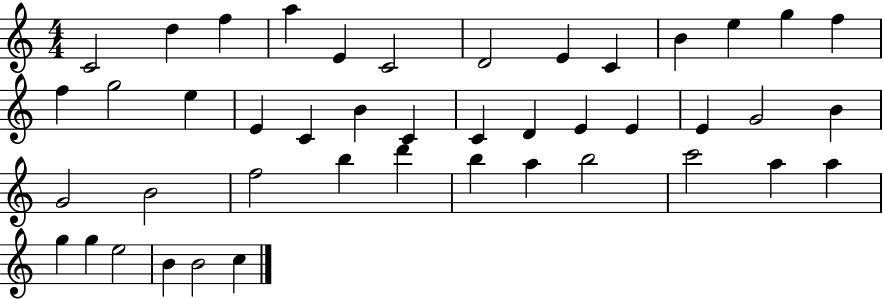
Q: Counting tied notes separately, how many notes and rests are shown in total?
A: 44